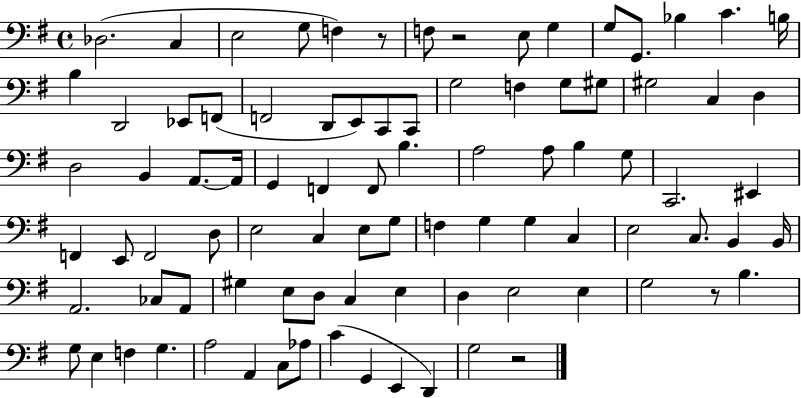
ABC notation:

X:1
T:
M:C
L:1/8
K:G clef=bass
(_D,6 C,2 | E,4 G, =F,2) z | =F, z4 E, G,2 | G, G,,3/2 _B,2 C3 =B,/2 |
B,2 D,,4 _E,, (=F,, | =F,,4 D,, E,,) C,, C,, | G,4 =F,2 G, ^G, | ^G,4 C,2 D,2 |
D,4 B,,2 A,,3/2- A,,/2 | G,,2 =F,,2 =F,, B,3 | A,4 A, B,2 G, | C,,6 ^E,,2 |
=F,,2 E,, =F,,4 D, | E,4 C,2 E, G, | =F,2 G,2 G,2 C,2 | E,4 C,3/2 B,,2 B,,/2 |
A,,6 _C, A,, | ^G,2 E, D, C,2 E,2 | D,2 E,4 E,2 | G,4 z B,3 |
G, E,2 =F,2 G,3 | A,4 A,,2 C, _A, | (C2 G,,2 E,,2 D,,2) | G,4 z4 |]